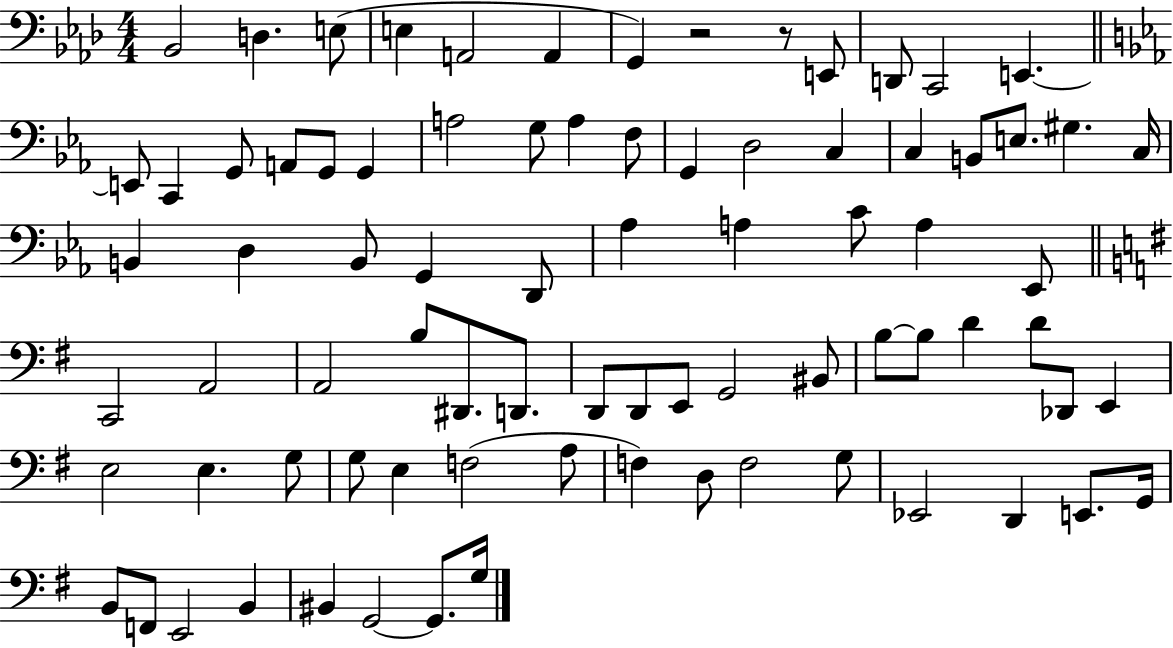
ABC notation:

X:1
T:
M:4/4
L:1/8
K:Ab clef=bass
B,,4 =D,3 (=E, | =E,2 =A,,4 =A,,2 | G,,2) z4 z =E,, | =D,, C,,4 =E,,3- ||
K:Eb clef=bass
=E,, C,,2 G,, =A,, G,, G,,2 | =A,4 G, =A,2 F, | G,,2 D,4 C,2 | C,2 =B,, =E,3/2 ^G,3 C,/2 |
=B,,2 D,2 =B,, G,,2 D,, | A,2 =A,2 C =A,2 E,, ||
K:G clef=bass
C,,4 A,,4 | A,,4 B, ^D,,3/2 =D,,3/2 | D,, D,, E,, G,,4 ^B,, | B,- B, D2 D _D,, E,,2 |
E,4 E,3 G, | G, E,2 (=F,4 A, | =F,2) D, =F,4 G, | _E,,4 D,,2 =E,,3/2 G,,/2 |
B,, =F,, E,,4 B,,2 | ^B,,2 G,,4- G,,3/2 G,/2 |]